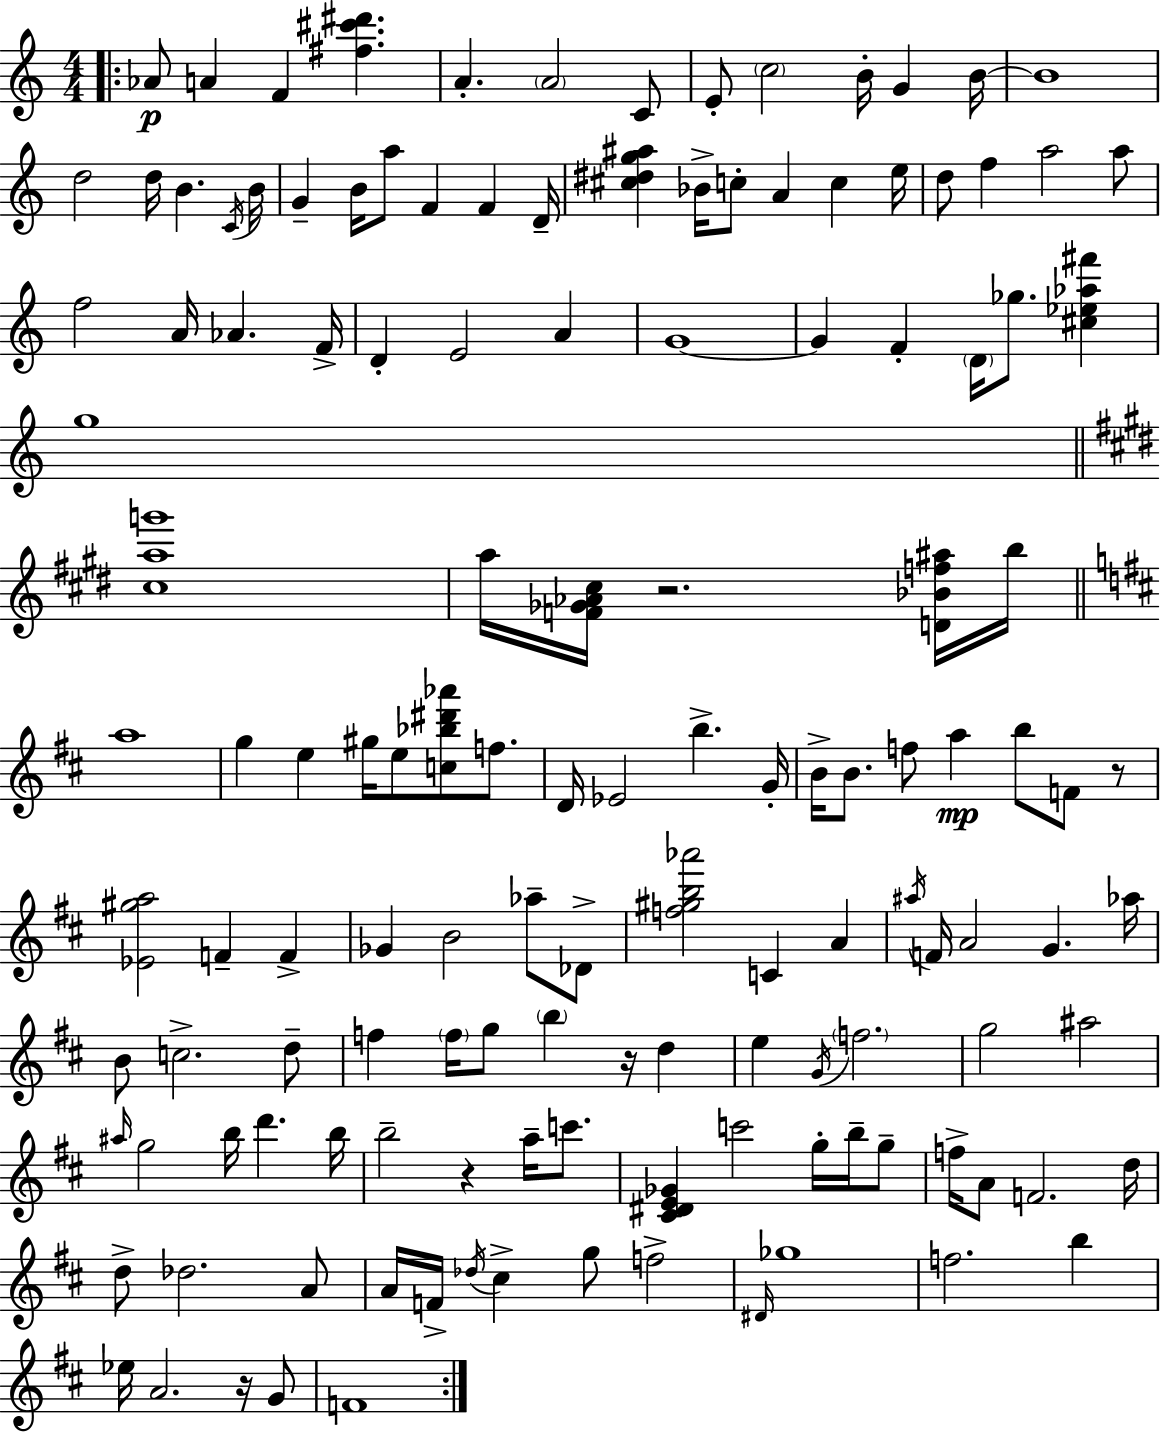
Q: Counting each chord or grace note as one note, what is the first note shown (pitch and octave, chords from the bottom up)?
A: Ab4